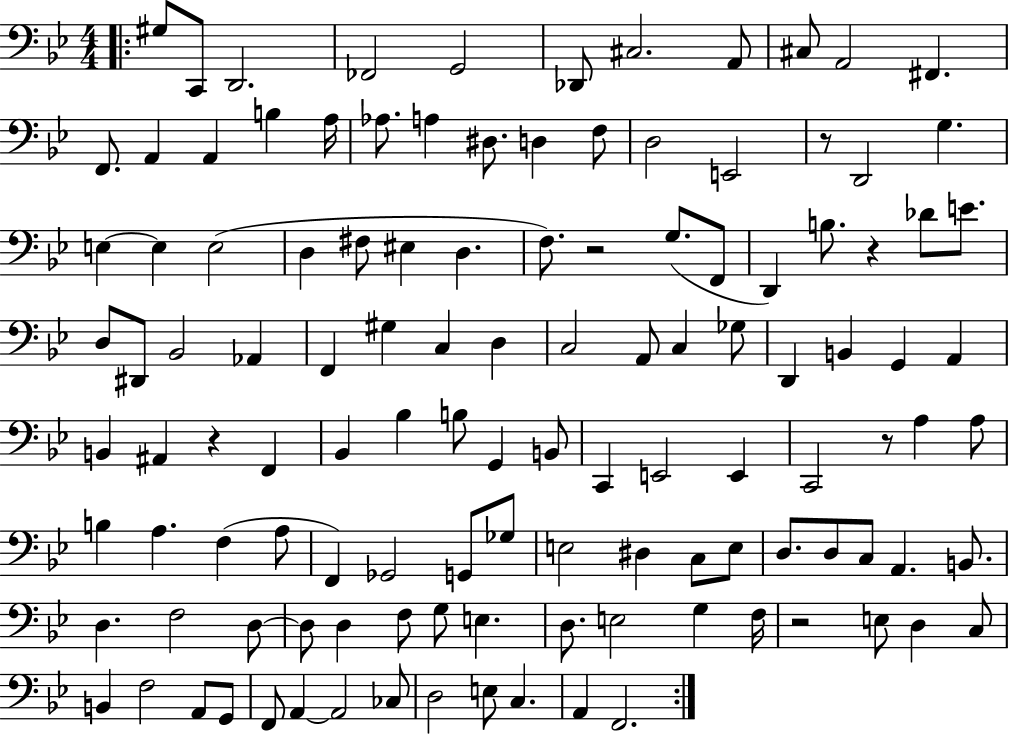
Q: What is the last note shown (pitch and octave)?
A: F2